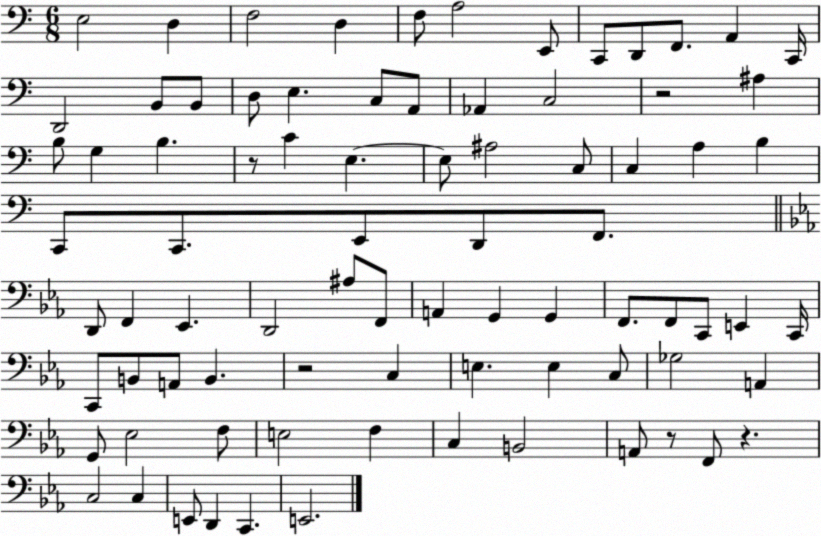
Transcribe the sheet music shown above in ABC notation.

X:1
T:
M:6/8
L:1/8
K:C clef=bass
E,4 D,2 | F,4 D,2 | F, A,4 E,, | C,, D,, F,,3/2 A,,2 C,,/2 |
D,,4 B,, B,, | D, E,3 C, A,, | _A,,2 C,4 | z4 ^A,2 |
B, G,2 B,3 | z C2 E,3- | E, ^A,4 C, | C,2 A,2 B,2 |
C,, C,,3/2 E,, D,, F,,3/2 ||
K:Eb clef=bass
D,, F,,2 E,,3 | D,,4 ^A, F,, | =A,,2 G,,2 G,,2 | F,,3/2 F,, C,, =E,,2 C,,/2 |
C,, =B,, =A,, =B,,3 | z4 C,2 | =E,3 =E,2 C, | _G,4 =A,,2 |
G,, E,4 F, | =E,4 F,2 | C,2 =B,,4 | =A,, z F,, z3 |
C,4 C,2 | =E,, D,,2 C,,3 | =E,,6 |]